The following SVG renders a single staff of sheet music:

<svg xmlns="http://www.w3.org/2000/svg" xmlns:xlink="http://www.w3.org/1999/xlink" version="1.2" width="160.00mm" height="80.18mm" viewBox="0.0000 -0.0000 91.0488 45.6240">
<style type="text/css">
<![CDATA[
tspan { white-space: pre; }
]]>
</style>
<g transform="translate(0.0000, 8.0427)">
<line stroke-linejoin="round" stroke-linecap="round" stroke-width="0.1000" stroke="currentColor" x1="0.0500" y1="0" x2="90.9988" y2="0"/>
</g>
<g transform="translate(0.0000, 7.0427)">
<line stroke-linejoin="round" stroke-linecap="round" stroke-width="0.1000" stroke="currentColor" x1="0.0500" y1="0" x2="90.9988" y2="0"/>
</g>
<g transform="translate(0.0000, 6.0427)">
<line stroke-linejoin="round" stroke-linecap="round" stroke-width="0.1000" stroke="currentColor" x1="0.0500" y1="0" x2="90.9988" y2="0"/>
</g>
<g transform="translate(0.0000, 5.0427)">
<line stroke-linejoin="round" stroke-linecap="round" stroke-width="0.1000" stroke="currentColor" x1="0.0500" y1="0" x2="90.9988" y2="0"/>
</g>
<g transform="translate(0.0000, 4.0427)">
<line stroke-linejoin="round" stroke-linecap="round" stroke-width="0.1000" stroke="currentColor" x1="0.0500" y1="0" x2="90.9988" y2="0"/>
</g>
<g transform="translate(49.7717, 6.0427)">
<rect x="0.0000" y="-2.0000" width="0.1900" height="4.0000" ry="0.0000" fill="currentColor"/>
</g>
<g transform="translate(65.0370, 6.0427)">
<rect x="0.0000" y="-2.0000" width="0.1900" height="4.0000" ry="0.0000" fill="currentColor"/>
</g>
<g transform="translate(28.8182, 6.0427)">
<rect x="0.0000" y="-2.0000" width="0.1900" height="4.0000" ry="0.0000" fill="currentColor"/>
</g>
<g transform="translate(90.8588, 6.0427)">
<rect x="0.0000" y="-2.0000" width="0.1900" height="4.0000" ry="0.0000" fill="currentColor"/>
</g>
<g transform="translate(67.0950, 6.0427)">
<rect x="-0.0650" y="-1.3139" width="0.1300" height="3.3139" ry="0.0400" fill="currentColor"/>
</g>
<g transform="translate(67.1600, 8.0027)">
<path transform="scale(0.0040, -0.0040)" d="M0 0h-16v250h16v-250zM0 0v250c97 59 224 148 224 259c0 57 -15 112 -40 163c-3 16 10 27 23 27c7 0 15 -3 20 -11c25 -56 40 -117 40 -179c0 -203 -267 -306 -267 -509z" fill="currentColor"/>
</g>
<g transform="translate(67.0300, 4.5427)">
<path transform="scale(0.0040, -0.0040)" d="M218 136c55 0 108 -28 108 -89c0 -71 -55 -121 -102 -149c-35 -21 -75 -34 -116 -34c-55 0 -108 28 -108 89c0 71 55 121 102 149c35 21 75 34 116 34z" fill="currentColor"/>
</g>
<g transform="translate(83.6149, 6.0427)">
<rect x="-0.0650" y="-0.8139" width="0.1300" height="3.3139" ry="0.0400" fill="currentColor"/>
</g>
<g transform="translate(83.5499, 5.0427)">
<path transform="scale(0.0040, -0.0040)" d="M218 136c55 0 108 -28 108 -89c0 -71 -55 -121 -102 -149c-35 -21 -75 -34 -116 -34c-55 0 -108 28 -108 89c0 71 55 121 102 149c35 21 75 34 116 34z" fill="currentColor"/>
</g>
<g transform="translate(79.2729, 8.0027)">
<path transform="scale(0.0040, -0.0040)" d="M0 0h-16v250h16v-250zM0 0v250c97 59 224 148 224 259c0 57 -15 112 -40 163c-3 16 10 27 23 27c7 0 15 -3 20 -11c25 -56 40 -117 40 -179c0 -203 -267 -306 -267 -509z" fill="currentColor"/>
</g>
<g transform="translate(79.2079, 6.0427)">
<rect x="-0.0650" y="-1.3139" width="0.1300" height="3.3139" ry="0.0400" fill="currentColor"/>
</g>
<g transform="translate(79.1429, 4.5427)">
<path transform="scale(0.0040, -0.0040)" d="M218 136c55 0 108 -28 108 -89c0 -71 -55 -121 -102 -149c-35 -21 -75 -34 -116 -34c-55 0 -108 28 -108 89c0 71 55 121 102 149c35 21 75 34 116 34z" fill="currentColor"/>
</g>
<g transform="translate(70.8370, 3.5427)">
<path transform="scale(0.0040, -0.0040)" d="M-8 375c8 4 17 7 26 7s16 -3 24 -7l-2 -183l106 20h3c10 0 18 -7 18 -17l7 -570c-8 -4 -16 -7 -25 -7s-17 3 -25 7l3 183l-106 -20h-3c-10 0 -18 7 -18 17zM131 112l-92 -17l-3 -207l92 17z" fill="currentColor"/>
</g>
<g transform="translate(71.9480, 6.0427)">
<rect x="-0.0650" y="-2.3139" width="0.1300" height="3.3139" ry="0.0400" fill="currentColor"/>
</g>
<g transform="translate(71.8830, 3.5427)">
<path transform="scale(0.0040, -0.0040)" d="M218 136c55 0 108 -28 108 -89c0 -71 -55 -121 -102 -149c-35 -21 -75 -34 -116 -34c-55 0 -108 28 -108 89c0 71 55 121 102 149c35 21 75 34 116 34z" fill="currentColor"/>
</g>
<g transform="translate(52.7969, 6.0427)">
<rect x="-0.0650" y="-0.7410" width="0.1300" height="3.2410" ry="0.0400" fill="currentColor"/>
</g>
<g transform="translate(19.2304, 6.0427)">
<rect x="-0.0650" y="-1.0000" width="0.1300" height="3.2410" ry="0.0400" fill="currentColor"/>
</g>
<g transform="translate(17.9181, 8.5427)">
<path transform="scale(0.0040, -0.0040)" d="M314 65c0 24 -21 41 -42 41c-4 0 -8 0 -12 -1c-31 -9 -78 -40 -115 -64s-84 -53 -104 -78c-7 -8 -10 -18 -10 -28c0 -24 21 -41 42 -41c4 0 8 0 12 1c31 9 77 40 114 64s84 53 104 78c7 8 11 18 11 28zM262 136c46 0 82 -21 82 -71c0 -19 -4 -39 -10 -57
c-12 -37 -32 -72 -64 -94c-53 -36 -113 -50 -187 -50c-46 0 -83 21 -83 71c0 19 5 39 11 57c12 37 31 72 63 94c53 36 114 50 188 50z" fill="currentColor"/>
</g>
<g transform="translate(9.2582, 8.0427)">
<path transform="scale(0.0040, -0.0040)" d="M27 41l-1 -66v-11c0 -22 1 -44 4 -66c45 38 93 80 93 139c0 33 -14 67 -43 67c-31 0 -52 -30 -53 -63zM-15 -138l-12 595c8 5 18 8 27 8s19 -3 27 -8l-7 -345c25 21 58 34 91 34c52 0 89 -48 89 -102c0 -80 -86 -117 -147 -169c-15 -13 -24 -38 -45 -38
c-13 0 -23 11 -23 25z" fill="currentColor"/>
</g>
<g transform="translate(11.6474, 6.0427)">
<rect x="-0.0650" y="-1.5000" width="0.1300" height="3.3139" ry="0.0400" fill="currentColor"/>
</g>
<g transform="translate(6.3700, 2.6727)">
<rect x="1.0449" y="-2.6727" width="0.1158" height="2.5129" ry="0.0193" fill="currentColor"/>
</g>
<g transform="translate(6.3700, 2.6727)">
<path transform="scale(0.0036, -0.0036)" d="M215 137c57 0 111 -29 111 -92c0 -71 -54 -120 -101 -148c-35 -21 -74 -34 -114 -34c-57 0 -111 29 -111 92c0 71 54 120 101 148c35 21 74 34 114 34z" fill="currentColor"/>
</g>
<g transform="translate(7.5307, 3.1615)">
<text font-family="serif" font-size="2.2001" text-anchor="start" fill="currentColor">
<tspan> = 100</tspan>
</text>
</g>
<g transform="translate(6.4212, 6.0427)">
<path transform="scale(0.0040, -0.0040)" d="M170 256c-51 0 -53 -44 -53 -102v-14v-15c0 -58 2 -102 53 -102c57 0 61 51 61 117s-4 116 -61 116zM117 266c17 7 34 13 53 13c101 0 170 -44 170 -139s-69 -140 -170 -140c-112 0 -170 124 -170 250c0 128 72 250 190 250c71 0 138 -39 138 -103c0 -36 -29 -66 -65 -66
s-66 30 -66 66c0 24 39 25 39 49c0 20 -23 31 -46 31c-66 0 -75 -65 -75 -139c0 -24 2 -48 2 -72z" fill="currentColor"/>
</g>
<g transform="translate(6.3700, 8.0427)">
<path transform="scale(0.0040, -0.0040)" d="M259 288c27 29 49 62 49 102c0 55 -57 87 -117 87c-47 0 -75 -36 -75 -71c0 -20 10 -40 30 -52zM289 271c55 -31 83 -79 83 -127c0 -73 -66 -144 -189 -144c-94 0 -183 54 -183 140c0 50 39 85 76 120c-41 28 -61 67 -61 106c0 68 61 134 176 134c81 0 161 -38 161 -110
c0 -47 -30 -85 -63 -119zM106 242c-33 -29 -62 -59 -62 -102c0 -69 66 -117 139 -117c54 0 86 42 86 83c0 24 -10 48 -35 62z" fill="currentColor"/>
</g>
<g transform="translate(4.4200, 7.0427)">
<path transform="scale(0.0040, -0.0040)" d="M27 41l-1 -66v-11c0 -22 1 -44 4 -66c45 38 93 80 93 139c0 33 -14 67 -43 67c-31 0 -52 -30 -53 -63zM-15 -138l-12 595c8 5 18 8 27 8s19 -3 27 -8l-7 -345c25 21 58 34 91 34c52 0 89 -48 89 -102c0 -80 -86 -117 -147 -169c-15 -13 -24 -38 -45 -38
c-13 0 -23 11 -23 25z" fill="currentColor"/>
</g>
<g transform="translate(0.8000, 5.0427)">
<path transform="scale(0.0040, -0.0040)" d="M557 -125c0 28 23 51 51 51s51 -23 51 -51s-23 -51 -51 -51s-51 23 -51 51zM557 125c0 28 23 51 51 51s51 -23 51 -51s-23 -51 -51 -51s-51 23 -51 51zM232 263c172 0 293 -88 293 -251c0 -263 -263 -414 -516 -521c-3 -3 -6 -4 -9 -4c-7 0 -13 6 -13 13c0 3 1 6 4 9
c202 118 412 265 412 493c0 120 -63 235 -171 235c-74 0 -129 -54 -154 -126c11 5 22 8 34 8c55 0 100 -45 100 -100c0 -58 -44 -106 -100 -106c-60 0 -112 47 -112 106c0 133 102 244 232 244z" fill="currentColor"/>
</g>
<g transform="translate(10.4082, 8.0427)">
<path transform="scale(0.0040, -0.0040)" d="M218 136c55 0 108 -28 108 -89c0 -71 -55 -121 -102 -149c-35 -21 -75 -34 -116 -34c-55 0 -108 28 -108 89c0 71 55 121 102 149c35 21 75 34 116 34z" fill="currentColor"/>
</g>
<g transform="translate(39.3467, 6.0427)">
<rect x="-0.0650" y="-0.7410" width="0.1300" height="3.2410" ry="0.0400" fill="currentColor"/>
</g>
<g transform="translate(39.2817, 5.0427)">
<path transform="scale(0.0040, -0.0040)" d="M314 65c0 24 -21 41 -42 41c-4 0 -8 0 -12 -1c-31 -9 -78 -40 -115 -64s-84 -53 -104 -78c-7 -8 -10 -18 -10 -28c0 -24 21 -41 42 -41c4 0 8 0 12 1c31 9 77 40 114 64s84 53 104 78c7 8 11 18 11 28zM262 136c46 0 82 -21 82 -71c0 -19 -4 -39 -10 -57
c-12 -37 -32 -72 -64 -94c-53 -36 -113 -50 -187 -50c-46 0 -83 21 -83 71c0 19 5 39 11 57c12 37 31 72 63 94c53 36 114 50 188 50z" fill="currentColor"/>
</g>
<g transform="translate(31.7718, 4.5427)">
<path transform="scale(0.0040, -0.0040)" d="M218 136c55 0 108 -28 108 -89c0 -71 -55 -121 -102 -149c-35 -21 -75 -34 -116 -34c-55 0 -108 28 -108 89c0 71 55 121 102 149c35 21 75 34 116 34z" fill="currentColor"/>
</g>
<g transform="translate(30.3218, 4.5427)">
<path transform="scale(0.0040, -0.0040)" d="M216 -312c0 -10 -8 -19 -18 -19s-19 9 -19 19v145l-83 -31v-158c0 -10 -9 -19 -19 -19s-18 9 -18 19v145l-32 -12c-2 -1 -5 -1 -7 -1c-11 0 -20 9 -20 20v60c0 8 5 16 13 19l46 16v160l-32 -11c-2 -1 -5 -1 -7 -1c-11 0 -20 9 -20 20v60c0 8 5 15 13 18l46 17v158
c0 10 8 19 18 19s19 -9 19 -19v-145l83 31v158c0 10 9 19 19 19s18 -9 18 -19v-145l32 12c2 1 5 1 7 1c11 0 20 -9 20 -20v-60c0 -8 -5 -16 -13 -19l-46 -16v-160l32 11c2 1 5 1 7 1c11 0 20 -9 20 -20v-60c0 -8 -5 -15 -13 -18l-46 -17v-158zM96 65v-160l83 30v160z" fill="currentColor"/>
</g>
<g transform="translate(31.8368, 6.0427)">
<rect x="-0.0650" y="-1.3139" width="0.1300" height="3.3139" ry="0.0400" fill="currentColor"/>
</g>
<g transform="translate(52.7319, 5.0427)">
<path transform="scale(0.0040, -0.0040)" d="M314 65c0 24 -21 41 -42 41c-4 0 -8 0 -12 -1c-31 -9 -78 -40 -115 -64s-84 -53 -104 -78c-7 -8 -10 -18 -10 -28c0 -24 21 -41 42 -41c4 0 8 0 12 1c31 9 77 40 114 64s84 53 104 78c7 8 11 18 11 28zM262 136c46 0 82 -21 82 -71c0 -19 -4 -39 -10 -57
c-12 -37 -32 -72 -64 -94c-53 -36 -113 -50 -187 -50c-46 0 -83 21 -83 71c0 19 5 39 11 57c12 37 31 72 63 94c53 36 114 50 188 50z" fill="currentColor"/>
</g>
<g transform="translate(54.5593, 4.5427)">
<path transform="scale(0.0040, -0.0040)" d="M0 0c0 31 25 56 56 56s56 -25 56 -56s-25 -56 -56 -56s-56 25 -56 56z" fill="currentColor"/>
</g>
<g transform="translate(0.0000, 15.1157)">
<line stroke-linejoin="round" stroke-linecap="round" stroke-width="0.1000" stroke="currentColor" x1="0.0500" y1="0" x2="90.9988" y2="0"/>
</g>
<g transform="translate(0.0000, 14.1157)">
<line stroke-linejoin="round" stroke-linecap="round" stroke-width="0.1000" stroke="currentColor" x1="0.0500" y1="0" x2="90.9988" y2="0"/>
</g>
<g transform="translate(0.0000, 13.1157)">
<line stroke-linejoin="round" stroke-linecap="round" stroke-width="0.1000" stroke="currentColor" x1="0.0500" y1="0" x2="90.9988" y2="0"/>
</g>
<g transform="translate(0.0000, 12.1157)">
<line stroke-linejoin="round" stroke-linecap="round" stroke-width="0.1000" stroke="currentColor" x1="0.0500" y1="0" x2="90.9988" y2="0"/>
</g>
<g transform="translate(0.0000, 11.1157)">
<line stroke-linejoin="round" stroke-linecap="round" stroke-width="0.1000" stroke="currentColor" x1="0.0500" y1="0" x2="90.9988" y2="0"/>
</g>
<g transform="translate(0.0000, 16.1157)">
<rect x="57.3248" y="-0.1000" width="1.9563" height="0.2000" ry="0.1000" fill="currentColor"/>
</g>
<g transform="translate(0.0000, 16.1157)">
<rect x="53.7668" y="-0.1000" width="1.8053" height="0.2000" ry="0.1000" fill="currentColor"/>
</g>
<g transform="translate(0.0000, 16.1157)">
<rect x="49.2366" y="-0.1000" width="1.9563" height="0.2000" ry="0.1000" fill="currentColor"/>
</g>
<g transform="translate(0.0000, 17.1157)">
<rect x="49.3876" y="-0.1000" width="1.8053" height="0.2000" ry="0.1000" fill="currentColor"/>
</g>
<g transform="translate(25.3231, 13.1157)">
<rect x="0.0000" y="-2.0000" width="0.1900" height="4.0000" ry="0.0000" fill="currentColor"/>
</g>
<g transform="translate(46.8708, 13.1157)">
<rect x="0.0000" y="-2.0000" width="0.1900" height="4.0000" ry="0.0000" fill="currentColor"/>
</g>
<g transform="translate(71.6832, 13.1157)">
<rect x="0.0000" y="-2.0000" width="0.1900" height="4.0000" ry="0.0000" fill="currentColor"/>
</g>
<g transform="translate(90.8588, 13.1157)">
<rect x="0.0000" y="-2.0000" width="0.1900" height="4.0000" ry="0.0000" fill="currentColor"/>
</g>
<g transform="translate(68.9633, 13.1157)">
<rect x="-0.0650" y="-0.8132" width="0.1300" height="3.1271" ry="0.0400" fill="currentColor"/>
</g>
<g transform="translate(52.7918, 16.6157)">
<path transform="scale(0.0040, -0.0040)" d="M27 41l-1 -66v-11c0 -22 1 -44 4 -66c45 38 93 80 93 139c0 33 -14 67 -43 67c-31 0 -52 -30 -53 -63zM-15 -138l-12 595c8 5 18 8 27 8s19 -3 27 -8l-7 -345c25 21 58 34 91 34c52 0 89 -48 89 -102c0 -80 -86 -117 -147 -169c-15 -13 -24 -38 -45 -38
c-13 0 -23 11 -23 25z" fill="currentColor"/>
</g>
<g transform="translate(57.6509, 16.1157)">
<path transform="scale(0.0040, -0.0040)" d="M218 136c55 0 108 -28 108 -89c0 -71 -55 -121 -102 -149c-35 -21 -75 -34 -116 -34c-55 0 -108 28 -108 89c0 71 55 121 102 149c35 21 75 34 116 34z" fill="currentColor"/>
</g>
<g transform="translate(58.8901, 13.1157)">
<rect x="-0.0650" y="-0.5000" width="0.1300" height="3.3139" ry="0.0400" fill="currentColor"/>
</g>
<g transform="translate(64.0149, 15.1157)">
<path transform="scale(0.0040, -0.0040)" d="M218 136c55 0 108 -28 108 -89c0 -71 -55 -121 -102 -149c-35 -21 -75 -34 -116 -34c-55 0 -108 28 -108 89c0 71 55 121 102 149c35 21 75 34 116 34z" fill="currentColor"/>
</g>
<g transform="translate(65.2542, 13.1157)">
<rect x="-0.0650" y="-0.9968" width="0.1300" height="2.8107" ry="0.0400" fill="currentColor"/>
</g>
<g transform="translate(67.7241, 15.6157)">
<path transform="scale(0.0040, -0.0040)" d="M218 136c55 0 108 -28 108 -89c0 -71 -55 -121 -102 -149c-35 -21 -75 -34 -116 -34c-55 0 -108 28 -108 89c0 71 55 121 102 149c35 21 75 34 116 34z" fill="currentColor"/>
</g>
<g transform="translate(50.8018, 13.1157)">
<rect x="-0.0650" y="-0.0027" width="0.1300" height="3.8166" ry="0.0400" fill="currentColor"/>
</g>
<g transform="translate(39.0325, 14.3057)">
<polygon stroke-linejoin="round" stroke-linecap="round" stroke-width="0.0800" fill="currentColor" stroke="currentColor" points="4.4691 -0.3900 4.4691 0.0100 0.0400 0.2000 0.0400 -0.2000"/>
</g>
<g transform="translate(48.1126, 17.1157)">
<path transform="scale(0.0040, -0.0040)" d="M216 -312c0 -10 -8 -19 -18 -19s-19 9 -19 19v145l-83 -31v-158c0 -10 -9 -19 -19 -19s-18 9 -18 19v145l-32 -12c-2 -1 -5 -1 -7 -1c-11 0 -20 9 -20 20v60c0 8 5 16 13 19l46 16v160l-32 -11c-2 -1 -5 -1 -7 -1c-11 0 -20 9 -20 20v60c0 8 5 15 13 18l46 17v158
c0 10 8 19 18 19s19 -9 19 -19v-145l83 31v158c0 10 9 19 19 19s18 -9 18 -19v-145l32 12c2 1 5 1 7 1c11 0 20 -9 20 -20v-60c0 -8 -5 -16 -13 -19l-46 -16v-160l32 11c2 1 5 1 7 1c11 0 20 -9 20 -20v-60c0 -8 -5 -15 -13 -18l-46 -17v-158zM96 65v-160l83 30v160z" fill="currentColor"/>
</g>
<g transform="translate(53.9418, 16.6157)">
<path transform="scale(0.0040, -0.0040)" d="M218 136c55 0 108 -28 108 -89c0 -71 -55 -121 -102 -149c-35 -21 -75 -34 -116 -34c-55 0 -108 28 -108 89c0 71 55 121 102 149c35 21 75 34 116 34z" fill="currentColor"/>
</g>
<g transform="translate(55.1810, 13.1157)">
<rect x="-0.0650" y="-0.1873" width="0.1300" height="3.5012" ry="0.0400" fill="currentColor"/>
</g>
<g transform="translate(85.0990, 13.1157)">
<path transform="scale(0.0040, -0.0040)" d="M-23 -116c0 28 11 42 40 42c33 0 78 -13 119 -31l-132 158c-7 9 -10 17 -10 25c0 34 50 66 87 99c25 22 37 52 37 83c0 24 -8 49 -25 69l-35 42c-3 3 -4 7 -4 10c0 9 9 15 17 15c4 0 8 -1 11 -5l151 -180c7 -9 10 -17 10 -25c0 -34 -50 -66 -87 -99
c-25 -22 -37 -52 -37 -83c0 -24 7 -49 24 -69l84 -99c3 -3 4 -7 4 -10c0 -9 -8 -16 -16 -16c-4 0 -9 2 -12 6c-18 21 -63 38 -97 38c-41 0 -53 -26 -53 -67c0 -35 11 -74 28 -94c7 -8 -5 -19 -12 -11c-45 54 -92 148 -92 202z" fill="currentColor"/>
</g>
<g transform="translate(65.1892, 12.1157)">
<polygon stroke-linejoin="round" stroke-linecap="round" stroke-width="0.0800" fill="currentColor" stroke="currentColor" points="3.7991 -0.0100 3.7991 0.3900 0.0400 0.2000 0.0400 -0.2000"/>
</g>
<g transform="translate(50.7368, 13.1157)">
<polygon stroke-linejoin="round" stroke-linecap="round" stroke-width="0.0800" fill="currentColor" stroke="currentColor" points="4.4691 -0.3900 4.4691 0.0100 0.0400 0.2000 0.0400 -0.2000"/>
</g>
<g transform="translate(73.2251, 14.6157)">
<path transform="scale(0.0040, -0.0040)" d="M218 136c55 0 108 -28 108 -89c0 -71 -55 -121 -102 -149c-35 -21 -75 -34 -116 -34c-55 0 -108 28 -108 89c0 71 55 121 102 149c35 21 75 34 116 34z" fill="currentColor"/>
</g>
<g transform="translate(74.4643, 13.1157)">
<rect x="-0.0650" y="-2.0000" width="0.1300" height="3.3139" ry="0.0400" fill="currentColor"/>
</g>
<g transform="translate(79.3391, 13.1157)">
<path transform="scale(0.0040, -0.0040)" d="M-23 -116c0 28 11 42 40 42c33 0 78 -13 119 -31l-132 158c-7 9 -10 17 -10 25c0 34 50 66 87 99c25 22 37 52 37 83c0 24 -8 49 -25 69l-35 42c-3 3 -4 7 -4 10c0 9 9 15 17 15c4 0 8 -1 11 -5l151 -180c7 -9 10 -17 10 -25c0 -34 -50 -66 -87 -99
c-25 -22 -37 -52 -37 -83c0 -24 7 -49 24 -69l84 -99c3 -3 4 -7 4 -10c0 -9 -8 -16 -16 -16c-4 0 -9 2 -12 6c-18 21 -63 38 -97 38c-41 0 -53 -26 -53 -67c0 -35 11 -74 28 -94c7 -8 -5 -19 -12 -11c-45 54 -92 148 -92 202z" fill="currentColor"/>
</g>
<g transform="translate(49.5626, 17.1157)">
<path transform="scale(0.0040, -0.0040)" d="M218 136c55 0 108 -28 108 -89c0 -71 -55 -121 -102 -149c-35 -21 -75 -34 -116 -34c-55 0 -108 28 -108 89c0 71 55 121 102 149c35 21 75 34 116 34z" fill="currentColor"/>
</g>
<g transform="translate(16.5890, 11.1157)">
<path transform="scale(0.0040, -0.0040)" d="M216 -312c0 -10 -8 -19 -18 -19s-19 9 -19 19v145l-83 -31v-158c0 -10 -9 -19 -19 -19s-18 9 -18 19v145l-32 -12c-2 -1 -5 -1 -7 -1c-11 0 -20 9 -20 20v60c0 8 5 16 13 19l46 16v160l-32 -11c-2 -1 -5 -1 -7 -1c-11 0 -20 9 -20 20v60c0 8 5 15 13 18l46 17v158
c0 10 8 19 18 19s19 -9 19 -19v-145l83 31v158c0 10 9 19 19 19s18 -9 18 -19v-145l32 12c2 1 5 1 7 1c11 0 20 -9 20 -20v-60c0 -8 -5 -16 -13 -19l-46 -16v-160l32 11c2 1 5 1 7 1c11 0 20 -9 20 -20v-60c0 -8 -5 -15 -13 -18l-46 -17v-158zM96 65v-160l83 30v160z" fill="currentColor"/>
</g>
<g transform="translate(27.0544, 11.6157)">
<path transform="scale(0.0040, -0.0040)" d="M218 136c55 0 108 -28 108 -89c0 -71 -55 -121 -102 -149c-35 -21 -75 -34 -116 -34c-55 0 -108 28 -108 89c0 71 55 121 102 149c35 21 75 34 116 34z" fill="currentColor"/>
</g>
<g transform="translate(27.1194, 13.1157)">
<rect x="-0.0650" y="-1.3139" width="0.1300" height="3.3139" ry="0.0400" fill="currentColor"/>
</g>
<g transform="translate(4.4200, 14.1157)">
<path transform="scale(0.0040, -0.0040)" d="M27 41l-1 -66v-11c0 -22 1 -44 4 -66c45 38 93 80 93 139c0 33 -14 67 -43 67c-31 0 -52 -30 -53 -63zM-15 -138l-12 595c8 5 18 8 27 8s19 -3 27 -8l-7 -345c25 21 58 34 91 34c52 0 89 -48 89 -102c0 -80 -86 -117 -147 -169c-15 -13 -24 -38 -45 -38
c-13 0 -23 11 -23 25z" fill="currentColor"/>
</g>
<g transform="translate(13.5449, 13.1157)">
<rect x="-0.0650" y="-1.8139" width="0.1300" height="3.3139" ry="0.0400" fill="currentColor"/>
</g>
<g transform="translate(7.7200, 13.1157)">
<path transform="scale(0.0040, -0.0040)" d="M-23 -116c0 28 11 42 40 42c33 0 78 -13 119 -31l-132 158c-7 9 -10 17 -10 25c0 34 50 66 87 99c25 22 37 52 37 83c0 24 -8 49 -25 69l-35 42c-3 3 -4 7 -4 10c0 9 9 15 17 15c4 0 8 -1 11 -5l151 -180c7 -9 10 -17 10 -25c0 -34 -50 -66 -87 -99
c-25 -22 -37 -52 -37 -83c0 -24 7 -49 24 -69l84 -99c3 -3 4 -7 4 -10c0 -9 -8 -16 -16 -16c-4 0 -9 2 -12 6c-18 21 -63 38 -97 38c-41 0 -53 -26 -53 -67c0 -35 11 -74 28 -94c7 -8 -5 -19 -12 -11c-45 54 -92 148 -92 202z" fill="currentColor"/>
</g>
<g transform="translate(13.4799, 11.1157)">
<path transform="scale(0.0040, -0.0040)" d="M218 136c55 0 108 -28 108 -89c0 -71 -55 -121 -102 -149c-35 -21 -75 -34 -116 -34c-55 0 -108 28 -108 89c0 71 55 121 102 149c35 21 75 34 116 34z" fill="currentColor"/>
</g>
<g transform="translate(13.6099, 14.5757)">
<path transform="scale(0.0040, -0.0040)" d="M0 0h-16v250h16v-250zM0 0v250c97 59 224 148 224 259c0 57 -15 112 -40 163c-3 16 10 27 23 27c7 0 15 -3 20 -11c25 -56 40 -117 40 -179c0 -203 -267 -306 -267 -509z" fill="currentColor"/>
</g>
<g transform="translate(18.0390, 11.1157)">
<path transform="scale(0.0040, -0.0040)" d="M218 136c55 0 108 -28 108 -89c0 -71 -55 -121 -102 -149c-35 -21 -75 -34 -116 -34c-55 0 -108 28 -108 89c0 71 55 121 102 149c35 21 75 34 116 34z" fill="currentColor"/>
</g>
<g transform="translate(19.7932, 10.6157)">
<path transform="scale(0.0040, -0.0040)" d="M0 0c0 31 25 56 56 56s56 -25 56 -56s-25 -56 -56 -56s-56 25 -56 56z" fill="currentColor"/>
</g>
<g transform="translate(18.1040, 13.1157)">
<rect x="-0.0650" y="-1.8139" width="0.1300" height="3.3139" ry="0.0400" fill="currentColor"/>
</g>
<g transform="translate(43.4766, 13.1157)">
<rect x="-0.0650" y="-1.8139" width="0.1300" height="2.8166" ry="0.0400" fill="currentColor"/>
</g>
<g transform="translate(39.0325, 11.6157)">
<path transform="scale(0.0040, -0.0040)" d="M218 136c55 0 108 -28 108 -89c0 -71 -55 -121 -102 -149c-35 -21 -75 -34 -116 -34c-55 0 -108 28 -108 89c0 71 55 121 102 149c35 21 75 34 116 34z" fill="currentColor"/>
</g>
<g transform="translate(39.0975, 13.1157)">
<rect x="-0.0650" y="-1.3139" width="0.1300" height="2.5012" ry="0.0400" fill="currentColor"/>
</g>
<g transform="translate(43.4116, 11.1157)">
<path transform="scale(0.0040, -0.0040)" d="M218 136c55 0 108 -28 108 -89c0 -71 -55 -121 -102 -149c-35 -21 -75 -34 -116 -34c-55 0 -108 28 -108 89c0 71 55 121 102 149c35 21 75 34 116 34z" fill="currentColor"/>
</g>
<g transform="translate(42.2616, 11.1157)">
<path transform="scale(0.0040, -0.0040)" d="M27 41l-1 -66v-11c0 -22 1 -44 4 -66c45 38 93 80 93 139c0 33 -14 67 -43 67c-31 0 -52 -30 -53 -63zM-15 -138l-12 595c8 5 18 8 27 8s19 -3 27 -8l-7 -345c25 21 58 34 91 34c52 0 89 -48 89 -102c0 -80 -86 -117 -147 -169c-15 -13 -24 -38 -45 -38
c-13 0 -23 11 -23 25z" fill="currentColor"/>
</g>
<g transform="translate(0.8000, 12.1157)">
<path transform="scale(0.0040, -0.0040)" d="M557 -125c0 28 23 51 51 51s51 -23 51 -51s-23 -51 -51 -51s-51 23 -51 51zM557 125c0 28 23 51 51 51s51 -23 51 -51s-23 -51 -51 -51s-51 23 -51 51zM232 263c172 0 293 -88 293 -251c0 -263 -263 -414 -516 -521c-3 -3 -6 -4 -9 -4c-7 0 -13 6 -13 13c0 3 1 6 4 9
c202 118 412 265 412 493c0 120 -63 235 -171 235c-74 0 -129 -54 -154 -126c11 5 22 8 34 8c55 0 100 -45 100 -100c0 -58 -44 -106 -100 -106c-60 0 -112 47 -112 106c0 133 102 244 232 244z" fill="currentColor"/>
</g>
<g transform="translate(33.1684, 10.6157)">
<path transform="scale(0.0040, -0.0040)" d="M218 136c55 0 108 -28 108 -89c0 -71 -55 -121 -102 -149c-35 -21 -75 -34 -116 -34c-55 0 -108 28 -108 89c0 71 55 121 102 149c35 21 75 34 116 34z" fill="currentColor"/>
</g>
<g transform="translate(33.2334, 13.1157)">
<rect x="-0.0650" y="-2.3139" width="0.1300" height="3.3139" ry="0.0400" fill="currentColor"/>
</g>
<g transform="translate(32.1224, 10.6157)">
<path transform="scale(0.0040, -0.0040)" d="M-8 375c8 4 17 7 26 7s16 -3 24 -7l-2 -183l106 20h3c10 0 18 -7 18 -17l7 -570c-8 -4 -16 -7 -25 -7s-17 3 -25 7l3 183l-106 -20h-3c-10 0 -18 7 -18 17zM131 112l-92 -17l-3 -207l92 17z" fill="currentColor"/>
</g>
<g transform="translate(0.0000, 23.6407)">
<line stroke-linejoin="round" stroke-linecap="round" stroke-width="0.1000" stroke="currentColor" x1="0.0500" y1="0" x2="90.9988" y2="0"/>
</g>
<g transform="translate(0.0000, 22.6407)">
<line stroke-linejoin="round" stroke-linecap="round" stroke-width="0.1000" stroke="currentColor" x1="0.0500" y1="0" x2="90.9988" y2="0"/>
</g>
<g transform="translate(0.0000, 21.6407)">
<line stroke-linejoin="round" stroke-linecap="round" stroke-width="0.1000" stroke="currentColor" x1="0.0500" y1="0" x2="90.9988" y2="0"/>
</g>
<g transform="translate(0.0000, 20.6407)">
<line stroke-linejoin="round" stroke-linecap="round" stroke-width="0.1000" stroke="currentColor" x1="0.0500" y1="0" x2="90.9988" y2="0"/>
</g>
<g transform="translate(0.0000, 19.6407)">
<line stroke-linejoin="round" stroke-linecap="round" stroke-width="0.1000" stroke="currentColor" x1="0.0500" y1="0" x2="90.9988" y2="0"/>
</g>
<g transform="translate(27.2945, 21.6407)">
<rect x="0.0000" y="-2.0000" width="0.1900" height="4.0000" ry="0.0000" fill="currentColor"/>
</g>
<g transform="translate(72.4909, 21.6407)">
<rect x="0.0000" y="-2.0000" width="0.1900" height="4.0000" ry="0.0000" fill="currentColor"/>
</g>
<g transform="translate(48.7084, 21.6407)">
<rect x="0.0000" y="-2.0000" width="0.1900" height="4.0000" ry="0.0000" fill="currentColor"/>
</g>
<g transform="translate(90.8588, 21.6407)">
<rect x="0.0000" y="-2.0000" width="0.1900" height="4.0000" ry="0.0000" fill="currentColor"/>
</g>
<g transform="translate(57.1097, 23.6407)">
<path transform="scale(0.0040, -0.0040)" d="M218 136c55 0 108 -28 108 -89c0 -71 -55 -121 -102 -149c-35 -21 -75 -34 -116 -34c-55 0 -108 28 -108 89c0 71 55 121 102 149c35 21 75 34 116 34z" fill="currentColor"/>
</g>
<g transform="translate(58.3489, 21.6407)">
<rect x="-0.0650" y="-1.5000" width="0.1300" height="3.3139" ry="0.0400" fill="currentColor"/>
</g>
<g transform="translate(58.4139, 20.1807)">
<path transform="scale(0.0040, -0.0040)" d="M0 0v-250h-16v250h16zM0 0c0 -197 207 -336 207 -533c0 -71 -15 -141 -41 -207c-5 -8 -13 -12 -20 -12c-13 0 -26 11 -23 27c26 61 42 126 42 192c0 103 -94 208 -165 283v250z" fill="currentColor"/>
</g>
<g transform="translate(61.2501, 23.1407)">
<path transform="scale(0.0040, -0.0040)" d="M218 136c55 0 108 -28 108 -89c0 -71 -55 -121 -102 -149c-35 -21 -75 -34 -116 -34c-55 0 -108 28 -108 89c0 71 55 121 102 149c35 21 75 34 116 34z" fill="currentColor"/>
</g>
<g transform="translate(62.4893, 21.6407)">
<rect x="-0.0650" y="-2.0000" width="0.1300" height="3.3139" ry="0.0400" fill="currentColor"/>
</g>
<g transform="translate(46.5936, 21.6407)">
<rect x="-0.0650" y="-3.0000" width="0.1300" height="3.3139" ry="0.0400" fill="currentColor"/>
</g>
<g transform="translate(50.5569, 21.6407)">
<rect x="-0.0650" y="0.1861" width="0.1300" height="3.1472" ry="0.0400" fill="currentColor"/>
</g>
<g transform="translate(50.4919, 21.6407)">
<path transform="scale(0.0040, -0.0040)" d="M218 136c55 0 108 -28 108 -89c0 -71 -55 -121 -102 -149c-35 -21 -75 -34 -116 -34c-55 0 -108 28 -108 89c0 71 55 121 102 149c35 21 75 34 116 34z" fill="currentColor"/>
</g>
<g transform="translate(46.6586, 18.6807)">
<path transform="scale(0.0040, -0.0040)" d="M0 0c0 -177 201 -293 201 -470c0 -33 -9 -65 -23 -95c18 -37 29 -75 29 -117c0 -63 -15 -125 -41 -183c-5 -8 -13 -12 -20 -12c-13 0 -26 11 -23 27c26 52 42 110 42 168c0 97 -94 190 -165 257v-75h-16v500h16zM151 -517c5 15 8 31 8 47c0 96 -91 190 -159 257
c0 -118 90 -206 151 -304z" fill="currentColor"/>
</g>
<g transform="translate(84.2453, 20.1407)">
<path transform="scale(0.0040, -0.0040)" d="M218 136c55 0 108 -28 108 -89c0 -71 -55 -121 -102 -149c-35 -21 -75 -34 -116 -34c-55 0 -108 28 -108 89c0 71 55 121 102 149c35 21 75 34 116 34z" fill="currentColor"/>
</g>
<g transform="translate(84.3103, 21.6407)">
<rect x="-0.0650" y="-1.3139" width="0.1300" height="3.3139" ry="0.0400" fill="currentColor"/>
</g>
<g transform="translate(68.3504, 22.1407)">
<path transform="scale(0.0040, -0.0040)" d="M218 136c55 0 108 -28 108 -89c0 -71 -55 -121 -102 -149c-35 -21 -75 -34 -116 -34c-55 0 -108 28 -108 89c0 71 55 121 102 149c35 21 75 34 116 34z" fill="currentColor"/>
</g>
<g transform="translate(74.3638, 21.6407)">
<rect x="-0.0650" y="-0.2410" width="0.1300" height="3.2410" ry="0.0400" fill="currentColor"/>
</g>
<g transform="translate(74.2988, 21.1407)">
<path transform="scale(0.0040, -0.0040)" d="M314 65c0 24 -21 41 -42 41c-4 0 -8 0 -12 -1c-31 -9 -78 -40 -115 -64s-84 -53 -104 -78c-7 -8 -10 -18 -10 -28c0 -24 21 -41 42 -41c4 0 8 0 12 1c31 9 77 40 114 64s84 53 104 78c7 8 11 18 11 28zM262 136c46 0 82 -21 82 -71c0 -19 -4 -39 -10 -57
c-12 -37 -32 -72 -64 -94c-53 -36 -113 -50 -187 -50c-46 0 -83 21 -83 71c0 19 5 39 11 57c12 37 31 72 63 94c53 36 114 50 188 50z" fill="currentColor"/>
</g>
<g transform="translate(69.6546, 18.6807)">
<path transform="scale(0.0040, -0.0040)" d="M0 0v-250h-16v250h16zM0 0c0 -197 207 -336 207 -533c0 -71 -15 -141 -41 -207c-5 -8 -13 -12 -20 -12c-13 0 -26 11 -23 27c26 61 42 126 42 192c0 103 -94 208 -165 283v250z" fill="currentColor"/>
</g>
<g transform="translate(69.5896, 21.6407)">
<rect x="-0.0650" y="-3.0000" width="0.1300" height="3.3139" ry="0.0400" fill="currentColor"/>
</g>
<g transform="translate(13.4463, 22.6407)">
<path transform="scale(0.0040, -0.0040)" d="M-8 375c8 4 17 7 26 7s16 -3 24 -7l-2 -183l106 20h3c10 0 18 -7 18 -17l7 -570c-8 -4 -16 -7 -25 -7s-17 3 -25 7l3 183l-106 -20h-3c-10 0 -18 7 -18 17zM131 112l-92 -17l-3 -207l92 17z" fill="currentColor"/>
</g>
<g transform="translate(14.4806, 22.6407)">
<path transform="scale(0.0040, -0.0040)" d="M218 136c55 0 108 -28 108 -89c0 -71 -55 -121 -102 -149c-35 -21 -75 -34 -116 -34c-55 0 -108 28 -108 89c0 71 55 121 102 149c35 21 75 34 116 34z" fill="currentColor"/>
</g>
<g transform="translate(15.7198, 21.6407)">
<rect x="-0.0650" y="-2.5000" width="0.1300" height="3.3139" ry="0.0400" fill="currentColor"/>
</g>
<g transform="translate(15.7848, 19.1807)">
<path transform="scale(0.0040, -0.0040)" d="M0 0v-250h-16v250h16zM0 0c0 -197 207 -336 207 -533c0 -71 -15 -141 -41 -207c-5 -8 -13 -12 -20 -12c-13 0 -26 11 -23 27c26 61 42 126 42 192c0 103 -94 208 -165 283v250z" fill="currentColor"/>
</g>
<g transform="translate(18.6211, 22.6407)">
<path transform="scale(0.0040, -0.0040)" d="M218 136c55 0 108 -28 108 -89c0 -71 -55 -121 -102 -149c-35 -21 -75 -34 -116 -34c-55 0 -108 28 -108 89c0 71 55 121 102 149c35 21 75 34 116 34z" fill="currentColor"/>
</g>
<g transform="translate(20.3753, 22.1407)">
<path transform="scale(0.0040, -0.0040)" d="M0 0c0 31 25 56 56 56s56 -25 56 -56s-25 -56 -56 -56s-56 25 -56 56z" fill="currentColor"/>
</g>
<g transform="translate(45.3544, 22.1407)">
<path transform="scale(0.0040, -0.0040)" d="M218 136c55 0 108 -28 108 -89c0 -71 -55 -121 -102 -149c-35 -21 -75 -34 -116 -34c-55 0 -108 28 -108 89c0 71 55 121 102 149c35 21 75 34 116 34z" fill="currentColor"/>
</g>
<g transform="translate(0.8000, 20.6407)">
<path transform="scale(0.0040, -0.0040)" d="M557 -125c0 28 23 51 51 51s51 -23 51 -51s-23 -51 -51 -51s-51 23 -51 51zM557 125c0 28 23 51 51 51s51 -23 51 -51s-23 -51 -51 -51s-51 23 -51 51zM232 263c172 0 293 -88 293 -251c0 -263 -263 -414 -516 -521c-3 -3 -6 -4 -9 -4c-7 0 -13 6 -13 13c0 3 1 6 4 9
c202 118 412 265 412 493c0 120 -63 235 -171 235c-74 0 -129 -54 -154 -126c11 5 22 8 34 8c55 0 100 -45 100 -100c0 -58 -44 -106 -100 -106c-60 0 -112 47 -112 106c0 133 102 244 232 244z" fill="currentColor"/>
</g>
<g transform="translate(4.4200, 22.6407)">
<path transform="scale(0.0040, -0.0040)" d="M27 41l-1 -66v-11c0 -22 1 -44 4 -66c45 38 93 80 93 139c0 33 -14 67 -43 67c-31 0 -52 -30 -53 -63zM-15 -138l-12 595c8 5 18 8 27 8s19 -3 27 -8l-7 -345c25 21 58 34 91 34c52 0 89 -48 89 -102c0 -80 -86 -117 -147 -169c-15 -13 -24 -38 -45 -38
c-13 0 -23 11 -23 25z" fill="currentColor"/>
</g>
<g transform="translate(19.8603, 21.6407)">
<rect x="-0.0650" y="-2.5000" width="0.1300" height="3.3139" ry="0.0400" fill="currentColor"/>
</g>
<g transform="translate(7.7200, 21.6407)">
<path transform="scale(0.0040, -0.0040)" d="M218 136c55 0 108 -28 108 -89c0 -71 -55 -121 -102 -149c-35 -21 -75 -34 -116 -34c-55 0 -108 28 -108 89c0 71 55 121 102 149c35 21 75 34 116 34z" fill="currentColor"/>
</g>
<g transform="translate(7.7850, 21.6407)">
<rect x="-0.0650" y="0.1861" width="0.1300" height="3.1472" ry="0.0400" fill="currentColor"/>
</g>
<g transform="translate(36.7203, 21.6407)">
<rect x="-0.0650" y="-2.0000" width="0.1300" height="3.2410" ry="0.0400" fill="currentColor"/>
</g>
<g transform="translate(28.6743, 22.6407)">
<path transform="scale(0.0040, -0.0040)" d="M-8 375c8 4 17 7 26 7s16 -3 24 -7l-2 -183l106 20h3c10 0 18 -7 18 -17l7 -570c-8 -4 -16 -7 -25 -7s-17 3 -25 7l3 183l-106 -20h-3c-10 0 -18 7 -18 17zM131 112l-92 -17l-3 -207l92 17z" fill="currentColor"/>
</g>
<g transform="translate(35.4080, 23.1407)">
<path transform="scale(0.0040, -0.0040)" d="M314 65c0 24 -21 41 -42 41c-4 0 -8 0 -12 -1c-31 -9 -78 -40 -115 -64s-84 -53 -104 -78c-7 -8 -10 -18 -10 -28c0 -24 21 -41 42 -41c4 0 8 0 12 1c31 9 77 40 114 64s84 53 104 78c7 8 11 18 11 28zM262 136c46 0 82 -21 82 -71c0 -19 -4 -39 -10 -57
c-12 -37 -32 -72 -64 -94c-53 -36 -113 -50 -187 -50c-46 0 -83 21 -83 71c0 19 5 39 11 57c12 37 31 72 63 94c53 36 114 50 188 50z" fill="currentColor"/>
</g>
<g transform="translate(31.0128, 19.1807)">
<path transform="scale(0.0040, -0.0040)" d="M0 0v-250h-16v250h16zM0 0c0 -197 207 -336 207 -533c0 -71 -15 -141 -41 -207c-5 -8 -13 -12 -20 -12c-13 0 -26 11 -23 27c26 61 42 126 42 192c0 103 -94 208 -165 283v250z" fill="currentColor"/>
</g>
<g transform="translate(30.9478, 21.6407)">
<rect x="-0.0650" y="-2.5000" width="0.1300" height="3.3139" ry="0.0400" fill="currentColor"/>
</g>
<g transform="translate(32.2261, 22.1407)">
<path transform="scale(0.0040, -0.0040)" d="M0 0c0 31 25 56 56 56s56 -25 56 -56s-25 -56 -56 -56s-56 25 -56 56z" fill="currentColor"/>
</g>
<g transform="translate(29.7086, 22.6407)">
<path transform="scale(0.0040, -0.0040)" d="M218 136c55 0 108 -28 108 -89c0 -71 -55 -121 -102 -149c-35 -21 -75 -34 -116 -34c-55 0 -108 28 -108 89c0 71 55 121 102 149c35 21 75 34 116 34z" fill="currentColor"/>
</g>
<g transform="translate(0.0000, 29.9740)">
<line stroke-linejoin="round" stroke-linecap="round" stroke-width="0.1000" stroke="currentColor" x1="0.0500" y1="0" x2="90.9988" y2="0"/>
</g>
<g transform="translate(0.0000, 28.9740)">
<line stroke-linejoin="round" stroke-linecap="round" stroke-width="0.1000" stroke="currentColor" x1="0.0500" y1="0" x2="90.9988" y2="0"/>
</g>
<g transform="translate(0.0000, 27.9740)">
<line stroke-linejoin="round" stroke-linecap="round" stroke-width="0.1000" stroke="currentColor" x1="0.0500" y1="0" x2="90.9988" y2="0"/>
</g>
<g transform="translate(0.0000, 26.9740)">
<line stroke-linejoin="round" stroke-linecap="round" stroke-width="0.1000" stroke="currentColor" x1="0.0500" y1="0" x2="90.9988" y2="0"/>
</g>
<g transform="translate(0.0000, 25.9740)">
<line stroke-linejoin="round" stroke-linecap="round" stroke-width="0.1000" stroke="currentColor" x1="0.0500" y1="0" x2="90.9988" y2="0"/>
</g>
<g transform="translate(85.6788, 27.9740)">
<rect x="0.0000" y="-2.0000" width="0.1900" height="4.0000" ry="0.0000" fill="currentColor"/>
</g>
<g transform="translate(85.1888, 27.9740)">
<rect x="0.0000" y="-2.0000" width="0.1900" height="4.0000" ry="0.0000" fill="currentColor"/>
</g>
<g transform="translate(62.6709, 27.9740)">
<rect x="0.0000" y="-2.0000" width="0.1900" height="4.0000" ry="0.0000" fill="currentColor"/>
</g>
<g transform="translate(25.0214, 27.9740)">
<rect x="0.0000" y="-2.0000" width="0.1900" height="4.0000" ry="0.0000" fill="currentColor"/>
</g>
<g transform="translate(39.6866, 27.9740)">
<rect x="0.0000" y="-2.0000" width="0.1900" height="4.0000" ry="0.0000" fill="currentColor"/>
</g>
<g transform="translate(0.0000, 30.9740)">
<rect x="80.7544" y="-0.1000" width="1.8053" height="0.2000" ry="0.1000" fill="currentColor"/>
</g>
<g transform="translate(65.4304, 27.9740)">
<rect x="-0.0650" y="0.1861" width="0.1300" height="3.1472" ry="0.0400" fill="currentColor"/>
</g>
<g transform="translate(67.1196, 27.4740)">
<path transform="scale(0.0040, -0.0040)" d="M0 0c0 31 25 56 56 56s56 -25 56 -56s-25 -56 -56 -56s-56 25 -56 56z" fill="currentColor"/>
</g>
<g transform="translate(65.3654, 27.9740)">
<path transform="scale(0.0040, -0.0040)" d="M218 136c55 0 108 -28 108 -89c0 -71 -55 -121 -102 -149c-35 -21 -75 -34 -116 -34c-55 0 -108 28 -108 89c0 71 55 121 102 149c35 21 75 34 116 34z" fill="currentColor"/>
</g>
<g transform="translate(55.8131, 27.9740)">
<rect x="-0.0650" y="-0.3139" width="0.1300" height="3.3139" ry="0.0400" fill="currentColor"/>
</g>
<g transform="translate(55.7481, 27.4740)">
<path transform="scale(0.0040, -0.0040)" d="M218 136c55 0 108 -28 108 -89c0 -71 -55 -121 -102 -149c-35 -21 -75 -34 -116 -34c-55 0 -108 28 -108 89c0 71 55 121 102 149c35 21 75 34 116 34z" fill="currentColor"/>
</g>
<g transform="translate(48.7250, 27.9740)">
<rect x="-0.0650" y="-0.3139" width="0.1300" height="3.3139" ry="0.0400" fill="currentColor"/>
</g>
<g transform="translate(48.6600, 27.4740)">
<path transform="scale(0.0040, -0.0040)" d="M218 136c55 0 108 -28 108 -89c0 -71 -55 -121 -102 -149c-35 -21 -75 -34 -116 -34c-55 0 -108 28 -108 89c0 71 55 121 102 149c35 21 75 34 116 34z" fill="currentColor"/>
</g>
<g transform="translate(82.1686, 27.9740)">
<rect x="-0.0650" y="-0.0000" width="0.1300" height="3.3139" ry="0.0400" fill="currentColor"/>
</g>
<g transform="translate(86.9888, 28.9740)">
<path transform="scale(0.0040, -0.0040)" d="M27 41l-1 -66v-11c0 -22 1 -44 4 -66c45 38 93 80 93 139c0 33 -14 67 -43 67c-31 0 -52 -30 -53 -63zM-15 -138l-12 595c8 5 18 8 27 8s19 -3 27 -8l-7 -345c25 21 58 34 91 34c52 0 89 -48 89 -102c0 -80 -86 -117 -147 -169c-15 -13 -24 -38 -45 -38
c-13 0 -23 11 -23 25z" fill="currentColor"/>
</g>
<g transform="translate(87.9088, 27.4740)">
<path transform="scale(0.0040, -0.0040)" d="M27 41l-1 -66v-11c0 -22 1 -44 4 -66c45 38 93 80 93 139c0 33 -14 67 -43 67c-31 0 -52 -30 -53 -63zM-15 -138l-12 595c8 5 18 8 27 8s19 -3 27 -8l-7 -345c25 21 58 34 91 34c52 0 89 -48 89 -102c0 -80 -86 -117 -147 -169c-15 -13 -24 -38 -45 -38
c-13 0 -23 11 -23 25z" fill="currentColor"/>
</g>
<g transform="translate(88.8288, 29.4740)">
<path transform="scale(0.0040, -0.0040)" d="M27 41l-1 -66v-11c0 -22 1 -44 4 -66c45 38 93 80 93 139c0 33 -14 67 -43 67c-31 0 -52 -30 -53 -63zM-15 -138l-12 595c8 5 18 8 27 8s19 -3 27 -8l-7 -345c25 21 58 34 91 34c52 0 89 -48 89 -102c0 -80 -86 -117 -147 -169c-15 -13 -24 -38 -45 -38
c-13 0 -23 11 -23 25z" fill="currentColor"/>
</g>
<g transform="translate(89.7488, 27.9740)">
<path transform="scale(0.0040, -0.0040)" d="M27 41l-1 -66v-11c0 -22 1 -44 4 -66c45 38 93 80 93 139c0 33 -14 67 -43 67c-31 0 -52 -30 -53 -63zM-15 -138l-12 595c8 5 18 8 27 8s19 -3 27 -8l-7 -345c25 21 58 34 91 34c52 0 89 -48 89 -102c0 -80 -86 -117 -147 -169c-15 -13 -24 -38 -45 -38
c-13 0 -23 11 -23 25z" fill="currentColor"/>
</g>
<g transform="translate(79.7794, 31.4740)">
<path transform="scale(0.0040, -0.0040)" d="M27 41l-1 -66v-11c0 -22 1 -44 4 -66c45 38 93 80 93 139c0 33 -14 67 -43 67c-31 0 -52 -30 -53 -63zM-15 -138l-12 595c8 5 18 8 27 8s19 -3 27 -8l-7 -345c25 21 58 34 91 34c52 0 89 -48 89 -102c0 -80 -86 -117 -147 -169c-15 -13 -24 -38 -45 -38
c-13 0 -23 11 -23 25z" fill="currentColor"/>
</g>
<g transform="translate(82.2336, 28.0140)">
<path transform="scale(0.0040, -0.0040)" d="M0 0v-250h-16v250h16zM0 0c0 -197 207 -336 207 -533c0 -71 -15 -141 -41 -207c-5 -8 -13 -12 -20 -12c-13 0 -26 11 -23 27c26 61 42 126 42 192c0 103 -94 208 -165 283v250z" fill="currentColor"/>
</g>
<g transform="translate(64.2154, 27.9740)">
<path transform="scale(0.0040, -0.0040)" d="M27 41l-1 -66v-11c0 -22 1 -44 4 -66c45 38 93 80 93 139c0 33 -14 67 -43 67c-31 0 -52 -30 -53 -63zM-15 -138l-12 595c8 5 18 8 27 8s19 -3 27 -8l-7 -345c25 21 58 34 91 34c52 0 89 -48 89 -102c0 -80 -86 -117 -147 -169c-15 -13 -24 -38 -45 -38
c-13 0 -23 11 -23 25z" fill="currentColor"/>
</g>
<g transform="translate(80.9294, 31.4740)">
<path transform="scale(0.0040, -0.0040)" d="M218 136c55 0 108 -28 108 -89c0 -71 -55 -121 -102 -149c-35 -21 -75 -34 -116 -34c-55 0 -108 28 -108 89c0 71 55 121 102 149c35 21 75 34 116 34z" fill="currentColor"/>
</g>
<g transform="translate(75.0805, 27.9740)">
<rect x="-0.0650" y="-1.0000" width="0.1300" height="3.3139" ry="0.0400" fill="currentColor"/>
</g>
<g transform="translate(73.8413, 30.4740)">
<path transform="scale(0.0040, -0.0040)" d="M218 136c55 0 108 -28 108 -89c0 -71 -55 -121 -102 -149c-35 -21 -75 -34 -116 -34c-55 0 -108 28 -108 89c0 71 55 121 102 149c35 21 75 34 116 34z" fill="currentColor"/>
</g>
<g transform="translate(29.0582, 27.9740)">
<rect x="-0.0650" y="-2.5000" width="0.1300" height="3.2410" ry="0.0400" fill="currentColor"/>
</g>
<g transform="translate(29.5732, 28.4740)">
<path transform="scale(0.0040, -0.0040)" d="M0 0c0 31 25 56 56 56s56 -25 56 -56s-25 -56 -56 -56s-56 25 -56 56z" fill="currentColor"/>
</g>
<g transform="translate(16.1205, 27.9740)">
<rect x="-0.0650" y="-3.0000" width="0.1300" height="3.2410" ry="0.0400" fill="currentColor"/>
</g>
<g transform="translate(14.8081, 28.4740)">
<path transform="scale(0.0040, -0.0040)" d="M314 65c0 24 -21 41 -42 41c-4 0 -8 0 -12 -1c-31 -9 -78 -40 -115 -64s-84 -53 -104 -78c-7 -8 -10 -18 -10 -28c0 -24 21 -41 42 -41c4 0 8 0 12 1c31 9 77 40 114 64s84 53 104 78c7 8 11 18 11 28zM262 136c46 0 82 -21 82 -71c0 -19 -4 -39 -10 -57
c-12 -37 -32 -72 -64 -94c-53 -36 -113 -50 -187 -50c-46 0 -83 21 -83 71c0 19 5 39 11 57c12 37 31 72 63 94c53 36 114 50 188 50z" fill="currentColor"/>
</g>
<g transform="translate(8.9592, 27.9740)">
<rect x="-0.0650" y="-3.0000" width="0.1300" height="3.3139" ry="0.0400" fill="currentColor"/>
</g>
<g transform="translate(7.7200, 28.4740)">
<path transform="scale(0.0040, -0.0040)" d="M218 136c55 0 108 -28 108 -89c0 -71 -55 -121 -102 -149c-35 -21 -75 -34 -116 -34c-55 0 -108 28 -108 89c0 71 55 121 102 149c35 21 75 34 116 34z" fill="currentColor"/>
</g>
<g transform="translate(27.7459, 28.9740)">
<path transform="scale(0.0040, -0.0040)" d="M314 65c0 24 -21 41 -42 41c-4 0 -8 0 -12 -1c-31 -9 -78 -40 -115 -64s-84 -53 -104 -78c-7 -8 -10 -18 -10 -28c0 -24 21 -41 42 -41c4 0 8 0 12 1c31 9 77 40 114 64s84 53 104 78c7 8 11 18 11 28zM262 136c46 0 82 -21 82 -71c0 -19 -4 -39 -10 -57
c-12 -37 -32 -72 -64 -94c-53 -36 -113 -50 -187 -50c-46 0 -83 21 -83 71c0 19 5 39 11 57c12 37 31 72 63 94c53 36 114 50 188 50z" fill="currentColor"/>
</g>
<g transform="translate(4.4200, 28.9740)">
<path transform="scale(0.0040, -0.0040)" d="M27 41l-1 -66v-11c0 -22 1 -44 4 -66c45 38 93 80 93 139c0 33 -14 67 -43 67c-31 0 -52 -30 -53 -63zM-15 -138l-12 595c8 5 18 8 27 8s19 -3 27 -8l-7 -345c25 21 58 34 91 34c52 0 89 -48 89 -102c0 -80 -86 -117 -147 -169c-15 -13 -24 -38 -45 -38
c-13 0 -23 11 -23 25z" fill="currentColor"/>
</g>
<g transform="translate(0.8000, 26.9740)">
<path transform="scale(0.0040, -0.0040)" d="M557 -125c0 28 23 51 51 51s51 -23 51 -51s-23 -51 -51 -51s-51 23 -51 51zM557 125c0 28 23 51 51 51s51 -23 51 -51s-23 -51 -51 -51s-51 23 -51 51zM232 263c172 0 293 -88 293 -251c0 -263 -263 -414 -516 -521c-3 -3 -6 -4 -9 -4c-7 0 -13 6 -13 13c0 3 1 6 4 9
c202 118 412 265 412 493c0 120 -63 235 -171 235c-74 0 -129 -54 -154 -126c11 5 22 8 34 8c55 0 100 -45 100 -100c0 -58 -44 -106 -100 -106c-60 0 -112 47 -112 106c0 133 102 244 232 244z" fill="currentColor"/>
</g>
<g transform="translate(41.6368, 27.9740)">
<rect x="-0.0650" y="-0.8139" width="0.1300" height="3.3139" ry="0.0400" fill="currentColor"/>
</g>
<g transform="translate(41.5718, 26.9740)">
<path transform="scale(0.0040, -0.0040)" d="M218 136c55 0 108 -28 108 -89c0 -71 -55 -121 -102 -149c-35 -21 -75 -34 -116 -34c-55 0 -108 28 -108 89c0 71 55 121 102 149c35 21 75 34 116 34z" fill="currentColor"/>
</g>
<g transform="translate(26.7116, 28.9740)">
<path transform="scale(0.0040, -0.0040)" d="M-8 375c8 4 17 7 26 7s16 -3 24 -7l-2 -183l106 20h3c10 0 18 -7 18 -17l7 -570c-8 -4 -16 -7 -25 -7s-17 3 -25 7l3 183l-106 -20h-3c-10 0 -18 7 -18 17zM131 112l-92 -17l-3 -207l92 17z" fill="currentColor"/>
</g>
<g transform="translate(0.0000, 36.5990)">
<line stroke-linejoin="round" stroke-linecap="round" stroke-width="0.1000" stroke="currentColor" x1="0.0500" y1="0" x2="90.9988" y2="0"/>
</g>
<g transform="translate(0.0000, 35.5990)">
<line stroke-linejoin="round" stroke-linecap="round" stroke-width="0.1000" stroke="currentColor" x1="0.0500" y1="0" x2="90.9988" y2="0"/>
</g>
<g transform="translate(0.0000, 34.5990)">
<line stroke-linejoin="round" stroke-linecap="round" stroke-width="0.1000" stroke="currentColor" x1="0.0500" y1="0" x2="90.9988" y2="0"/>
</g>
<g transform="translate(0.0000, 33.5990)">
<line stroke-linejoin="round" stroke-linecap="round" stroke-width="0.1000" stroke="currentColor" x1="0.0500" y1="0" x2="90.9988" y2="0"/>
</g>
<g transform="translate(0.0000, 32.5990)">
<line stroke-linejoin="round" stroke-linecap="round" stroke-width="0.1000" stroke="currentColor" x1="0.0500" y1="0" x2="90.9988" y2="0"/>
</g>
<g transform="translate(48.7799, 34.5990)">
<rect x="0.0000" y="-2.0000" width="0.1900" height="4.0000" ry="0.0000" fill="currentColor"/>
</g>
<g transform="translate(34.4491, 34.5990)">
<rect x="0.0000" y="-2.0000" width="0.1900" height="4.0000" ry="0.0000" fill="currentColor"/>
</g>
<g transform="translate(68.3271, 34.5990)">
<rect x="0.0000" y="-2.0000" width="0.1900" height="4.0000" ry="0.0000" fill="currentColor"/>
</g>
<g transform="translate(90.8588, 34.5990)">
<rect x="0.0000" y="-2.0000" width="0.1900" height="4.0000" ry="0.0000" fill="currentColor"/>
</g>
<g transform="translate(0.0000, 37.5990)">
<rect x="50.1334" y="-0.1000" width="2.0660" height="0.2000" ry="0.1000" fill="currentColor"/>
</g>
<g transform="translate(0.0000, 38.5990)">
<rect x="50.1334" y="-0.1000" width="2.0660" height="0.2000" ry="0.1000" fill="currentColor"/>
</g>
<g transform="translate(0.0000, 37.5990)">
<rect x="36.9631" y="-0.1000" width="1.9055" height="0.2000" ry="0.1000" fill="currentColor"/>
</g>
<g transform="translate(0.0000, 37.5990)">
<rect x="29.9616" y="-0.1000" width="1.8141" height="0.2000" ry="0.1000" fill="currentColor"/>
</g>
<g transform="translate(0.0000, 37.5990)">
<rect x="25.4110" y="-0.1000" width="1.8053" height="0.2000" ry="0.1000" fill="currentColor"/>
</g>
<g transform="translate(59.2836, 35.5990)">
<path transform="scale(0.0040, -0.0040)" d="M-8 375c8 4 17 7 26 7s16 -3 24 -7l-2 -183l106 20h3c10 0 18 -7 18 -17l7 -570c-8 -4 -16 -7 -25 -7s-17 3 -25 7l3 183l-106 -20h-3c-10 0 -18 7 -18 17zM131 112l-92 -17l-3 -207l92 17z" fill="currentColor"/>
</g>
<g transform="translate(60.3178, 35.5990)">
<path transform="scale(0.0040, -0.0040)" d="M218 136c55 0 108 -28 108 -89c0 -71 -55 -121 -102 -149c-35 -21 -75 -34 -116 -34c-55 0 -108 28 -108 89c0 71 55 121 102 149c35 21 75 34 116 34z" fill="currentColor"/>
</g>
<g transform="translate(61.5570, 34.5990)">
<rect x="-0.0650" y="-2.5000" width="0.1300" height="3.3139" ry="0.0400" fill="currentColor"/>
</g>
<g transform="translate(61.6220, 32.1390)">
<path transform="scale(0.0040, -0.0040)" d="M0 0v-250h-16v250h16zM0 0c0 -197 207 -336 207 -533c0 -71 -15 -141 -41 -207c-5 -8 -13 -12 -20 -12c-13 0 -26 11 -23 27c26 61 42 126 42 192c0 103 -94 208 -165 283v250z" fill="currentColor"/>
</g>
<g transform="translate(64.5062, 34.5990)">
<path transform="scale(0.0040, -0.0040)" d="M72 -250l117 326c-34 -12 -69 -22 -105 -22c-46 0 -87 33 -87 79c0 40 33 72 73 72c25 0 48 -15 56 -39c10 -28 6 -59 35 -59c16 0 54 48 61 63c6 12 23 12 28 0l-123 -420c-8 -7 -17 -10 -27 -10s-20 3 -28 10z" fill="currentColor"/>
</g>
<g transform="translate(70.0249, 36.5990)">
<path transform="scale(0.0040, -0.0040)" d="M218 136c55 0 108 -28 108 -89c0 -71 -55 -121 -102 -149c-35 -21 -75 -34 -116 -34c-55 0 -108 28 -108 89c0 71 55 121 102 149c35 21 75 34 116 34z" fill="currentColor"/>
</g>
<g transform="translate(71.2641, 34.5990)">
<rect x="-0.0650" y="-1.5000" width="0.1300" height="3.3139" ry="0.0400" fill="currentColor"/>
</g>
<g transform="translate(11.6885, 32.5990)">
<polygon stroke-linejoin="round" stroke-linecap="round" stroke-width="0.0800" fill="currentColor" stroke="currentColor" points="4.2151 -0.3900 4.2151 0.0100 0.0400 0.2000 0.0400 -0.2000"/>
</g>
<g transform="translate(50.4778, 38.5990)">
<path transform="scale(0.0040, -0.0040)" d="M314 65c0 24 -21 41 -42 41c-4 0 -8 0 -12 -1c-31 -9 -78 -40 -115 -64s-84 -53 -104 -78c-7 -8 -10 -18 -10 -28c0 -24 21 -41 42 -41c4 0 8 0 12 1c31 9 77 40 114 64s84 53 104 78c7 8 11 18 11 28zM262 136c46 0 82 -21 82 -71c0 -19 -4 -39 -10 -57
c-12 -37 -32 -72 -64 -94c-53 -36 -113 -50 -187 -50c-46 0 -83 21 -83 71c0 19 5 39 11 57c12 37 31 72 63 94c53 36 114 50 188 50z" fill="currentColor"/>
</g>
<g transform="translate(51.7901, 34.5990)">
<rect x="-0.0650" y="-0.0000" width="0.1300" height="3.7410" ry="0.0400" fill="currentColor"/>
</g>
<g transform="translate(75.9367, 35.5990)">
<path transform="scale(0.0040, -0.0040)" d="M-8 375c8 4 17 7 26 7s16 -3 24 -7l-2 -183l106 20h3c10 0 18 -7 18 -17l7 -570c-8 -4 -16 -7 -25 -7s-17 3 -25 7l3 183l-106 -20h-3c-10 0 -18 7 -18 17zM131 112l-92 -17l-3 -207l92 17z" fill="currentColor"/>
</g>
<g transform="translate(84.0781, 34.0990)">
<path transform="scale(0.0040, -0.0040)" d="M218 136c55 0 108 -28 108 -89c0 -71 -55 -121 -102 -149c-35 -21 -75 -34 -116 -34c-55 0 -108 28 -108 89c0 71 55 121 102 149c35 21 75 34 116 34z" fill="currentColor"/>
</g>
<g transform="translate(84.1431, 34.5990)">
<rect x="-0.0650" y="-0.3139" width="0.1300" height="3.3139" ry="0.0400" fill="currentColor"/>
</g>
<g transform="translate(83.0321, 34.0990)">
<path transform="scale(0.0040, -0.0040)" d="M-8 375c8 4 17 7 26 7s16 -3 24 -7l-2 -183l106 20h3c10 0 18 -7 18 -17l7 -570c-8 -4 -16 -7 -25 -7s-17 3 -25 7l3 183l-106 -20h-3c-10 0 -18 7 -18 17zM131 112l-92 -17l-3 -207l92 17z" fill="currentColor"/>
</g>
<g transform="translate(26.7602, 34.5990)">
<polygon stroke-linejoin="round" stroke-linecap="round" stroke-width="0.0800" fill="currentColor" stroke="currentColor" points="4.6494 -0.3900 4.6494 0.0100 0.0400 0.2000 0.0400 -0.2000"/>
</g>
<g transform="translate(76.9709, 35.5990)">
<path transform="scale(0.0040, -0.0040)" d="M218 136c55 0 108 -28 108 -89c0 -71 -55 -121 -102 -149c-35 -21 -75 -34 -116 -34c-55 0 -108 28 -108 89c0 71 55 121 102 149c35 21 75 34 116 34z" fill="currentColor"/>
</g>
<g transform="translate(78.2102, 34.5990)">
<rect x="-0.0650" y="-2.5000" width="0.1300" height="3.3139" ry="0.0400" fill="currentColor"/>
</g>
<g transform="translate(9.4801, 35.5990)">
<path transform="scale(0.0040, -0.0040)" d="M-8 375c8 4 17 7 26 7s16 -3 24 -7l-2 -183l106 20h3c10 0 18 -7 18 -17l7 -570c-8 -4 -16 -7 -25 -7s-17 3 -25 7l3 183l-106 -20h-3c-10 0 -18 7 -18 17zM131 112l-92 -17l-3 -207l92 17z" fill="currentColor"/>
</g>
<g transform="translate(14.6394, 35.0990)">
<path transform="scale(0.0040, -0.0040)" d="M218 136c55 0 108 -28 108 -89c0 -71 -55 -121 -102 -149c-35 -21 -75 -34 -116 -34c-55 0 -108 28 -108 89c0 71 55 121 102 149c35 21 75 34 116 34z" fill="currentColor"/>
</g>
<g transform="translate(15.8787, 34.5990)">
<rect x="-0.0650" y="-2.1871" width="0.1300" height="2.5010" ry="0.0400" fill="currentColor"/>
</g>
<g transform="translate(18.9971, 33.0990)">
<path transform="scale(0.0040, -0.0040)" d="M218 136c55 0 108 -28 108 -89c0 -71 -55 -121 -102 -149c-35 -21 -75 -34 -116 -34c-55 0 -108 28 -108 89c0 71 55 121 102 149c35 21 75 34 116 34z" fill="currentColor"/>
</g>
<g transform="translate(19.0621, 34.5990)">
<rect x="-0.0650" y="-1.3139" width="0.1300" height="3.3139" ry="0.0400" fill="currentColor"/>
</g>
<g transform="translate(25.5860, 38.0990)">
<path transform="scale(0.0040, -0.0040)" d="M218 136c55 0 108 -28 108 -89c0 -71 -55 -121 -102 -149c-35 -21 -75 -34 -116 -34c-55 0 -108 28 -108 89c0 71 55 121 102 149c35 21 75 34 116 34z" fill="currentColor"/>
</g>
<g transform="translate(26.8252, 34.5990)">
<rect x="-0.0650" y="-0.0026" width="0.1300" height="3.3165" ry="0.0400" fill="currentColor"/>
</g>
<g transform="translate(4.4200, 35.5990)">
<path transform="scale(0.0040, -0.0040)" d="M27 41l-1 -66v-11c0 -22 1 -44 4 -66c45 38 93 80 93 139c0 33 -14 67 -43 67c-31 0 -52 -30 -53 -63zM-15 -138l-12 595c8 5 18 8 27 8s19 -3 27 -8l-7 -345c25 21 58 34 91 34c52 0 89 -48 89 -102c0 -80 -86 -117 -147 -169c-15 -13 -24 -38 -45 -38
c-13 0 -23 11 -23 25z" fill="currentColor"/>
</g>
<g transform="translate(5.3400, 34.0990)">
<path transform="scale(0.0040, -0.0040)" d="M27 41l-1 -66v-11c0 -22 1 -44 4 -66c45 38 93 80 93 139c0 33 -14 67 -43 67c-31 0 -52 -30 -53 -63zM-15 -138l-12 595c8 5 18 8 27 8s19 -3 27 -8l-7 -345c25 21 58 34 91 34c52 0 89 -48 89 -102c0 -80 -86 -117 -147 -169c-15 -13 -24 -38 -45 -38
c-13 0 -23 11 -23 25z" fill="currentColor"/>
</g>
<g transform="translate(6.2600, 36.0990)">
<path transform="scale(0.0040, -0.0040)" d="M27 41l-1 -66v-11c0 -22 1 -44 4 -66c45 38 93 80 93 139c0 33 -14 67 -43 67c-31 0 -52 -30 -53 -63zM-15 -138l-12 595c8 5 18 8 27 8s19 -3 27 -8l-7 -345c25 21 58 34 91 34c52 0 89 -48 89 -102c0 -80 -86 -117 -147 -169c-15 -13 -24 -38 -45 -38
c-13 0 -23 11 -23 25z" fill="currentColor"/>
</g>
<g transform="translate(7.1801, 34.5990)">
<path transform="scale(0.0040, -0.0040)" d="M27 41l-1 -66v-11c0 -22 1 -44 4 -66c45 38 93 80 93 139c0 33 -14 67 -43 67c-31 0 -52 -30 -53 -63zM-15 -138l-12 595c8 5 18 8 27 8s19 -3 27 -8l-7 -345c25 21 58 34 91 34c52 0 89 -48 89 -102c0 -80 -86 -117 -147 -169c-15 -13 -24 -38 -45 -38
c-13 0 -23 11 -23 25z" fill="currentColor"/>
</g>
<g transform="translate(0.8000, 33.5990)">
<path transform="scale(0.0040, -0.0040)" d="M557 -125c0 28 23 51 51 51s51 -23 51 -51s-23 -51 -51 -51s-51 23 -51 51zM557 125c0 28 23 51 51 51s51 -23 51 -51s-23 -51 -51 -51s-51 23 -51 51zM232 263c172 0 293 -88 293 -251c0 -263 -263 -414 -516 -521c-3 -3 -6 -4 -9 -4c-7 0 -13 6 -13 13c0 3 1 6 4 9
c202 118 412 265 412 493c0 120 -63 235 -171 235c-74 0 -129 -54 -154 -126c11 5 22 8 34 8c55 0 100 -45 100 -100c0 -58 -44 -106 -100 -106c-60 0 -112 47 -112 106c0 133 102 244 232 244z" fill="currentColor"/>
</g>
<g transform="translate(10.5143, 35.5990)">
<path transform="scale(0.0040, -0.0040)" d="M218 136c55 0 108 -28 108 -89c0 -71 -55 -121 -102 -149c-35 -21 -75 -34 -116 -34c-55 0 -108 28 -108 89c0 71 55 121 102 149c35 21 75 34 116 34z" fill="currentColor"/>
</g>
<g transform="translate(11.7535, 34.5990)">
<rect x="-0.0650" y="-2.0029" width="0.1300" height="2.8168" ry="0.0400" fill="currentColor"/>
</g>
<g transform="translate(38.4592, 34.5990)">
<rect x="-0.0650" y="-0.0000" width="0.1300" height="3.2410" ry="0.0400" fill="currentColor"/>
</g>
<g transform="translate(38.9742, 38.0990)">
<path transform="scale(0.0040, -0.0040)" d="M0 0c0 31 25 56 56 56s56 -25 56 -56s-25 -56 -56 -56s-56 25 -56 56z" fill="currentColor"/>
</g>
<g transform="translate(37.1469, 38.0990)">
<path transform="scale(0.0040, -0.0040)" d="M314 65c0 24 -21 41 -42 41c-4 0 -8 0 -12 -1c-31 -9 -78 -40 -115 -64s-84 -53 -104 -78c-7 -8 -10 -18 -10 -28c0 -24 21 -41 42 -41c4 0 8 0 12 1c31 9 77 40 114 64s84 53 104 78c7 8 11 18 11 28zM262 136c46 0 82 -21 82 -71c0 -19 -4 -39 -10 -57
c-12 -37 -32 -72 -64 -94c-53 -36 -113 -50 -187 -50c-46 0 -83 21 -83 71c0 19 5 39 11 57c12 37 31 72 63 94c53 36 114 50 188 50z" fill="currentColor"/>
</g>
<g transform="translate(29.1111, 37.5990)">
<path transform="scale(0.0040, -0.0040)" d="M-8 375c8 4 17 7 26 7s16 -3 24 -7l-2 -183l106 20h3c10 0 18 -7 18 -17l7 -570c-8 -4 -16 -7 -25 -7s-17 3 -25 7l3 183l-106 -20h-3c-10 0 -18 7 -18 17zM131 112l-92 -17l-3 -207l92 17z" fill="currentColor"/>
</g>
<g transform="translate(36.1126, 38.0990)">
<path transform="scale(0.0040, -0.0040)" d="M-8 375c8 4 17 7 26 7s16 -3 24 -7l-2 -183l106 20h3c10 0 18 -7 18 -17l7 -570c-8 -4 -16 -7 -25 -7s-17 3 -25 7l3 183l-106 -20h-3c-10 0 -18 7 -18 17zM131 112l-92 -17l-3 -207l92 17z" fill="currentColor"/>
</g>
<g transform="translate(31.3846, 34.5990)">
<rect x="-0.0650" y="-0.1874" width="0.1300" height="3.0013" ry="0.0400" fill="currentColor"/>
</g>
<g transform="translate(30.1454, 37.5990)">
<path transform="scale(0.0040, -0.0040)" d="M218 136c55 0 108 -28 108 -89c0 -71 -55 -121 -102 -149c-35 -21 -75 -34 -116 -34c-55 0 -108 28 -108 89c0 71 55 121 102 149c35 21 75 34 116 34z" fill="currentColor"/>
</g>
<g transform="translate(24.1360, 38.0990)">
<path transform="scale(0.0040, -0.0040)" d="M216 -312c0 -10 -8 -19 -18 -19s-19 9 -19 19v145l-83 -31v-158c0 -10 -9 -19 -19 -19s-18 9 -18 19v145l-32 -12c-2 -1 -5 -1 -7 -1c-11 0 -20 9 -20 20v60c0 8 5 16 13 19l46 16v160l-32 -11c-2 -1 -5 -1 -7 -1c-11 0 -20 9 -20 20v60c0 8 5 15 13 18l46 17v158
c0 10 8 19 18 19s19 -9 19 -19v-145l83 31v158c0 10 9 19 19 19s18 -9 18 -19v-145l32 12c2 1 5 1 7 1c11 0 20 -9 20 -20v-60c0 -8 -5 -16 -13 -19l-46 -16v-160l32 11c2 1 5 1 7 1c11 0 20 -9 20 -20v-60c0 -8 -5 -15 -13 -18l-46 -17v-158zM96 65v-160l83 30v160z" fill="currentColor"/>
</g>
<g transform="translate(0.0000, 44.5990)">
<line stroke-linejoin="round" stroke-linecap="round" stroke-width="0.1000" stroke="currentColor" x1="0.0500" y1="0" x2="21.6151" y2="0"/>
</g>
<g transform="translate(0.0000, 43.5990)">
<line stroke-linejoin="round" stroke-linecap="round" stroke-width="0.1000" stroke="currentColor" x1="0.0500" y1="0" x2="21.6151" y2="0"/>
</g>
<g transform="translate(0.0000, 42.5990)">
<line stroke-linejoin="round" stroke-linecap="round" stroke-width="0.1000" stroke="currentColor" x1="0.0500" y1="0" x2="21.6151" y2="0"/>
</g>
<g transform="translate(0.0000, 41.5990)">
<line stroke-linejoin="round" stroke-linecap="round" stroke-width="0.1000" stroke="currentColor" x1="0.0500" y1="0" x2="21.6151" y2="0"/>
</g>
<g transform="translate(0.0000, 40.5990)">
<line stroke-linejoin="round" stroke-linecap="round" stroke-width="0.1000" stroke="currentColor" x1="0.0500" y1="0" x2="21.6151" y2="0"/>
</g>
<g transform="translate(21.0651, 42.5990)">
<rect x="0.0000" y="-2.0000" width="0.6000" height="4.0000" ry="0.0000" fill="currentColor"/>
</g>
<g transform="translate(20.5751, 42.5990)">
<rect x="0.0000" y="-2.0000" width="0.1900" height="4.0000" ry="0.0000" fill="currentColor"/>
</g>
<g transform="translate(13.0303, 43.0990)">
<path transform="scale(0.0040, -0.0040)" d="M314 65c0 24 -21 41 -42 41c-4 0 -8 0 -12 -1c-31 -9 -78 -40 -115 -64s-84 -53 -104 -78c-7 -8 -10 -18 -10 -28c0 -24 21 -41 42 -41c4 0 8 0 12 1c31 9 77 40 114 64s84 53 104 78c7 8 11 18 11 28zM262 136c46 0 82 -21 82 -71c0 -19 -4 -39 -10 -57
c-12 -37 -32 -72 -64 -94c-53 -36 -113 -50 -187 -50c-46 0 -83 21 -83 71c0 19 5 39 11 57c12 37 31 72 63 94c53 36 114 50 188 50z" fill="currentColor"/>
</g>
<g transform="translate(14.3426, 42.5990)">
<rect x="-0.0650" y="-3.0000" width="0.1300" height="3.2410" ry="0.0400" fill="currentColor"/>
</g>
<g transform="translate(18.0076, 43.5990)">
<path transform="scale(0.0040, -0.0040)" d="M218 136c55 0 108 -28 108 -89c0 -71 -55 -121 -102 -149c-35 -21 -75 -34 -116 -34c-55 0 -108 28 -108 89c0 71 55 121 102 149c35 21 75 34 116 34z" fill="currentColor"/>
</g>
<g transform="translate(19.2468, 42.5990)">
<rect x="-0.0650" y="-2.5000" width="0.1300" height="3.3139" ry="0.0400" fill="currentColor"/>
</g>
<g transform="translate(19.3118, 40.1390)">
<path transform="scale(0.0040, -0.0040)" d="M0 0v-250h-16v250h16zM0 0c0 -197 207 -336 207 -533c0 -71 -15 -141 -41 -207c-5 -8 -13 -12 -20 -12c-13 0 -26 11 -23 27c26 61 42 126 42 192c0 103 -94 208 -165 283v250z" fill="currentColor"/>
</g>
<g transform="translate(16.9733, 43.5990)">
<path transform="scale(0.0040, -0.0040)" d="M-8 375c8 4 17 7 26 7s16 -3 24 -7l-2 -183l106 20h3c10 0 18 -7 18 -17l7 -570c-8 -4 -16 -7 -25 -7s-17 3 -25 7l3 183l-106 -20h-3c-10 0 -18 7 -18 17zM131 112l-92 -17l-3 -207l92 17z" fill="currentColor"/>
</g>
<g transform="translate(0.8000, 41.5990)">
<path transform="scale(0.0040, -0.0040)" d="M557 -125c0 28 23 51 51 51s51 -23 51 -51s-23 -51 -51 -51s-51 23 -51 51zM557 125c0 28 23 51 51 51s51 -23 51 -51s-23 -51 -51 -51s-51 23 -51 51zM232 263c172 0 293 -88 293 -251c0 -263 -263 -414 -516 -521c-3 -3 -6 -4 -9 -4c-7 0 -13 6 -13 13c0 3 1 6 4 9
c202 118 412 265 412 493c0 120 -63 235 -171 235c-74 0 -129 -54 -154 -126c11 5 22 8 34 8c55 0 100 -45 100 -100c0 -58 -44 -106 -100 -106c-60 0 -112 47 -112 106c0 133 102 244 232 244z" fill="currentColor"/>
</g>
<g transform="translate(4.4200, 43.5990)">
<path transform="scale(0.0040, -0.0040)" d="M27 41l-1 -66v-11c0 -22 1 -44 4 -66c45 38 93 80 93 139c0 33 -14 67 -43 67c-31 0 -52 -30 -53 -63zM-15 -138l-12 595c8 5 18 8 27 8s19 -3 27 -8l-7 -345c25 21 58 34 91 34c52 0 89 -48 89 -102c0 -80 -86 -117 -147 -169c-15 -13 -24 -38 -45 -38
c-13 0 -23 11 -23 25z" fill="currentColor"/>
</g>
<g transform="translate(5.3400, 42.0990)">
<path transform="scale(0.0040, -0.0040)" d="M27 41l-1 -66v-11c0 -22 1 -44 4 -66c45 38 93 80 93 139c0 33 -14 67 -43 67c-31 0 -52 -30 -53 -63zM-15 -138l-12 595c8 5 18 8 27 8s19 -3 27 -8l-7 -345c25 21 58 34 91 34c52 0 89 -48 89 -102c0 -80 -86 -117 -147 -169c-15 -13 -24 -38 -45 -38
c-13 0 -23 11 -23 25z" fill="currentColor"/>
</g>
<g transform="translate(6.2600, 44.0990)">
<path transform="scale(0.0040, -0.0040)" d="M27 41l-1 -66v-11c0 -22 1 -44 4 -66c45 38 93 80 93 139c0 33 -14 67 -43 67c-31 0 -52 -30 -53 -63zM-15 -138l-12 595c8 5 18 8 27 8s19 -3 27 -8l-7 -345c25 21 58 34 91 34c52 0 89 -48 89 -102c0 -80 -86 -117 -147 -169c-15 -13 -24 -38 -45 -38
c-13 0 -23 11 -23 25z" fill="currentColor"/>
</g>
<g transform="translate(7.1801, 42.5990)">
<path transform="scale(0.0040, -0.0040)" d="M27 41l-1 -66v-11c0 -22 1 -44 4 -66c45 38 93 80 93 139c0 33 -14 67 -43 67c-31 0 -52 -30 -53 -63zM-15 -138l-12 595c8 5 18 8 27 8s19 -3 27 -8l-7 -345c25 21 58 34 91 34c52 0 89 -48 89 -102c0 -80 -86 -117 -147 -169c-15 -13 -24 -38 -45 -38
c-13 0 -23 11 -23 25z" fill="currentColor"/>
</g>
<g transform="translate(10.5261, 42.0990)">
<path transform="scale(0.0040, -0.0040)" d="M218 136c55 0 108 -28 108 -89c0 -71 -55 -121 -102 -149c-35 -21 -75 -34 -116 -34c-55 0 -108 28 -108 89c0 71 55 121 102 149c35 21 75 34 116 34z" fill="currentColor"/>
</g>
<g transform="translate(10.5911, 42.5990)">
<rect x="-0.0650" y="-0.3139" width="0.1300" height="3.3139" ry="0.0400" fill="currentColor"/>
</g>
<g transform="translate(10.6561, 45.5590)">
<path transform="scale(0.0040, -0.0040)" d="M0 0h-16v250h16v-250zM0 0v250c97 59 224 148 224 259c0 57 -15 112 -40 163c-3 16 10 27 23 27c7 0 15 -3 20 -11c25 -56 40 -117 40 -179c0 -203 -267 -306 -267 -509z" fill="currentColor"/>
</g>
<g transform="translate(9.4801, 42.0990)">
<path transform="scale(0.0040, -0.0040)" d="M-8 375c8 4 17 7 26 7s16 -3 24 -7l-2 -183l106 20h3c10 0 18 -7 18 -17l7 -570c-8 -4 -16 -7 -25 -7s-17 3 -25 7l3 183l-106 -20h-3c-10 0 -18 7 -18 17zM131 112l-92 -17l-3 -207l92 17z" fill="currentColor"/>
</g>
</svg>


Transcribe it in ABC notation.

X:1
T:
M:6/8
L:1/8
Q:1/4=100
K:F clef=bass
_G,,2 F,,4 | ^G,2 F,4 | F,6 | G, =B,2 G, F,2 |
z2 A, ^A,3 | G,2 =B,2 G, _A, | ^C,, _D,, E,,2 G,, F,, | A,,2 z2 z2 |
D,2 =B,, =B,,3 | =B,,3/2 A,,4 C,/2 | D,2 G,, A,,2 C, | E,4 G,2 |
C,2 C,4 | =B,,6 | F,2 E,2 E,2 | _D,3 F,,2 _D,, ||
K:Fm clef=bass
=B,, C, G,2 ^D,, =E,, | =D,,6 | C,,4 =B,, z | G,,2 =B,,2 =E,2 |
=E, C,4 =B,, |]